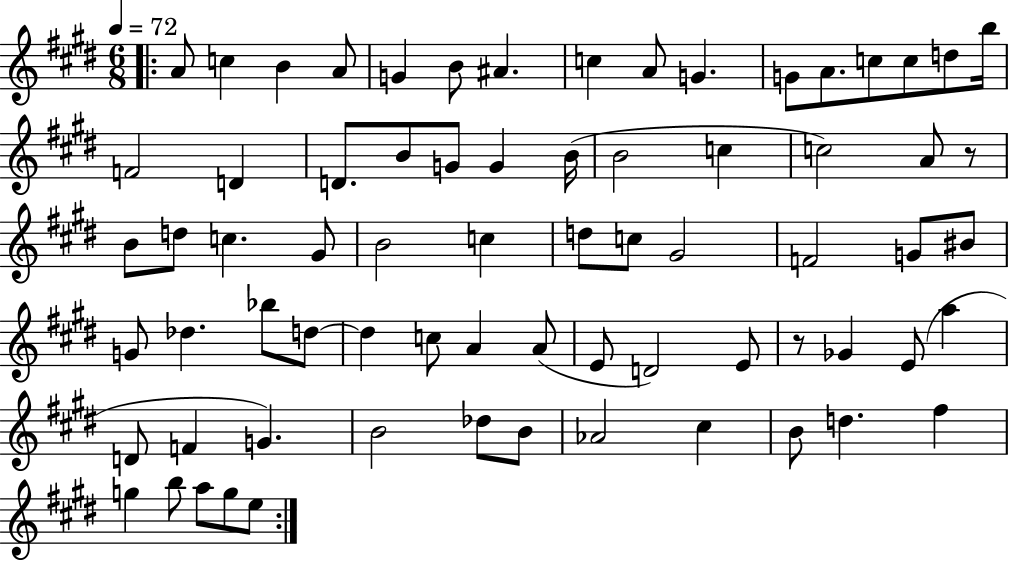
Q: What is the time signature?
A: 6/8